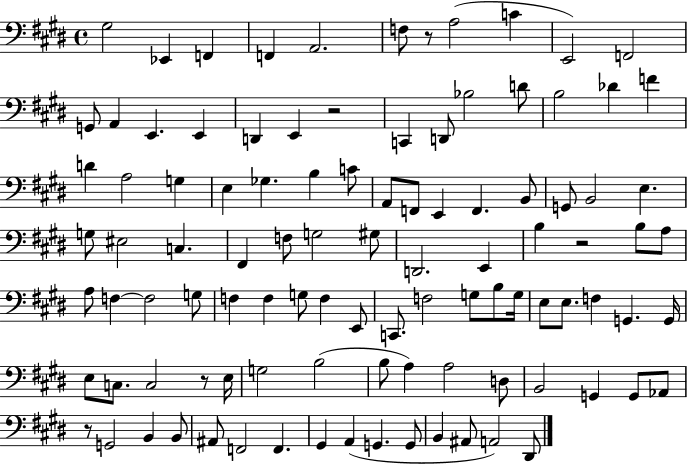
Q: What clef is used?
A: bass